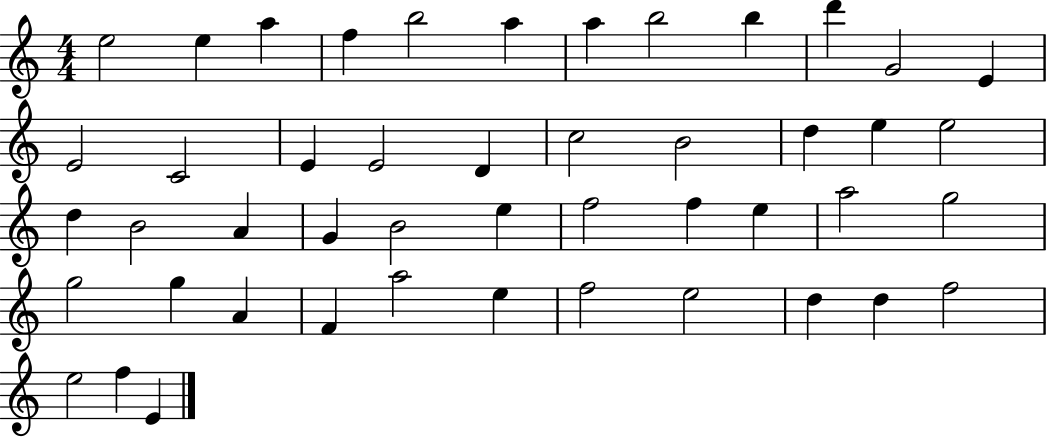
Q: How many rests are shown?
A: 0